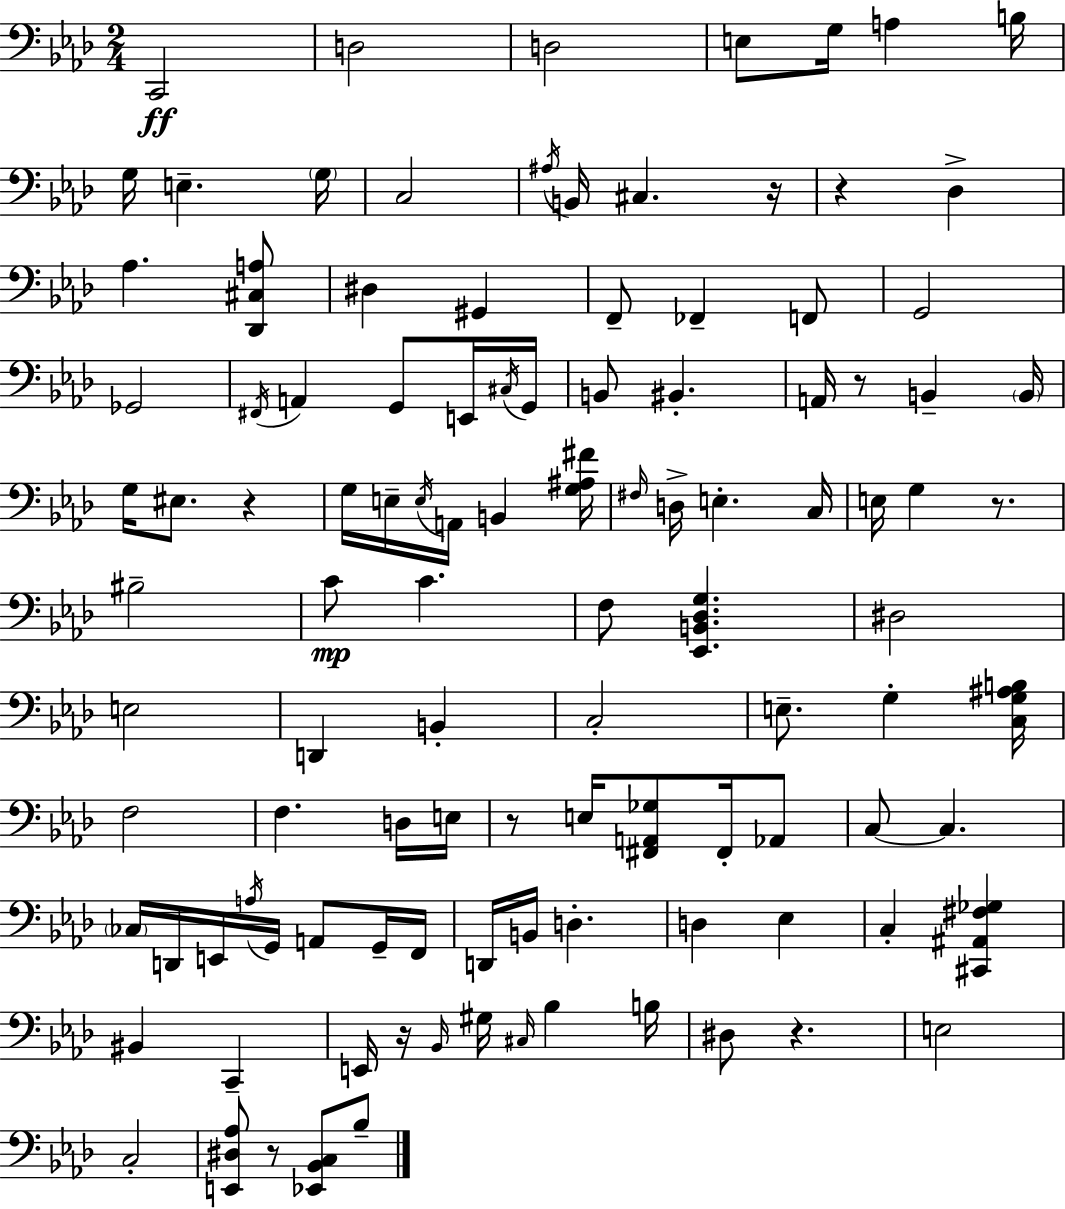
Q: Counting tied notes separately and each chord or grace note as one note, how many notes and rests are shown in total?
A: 110